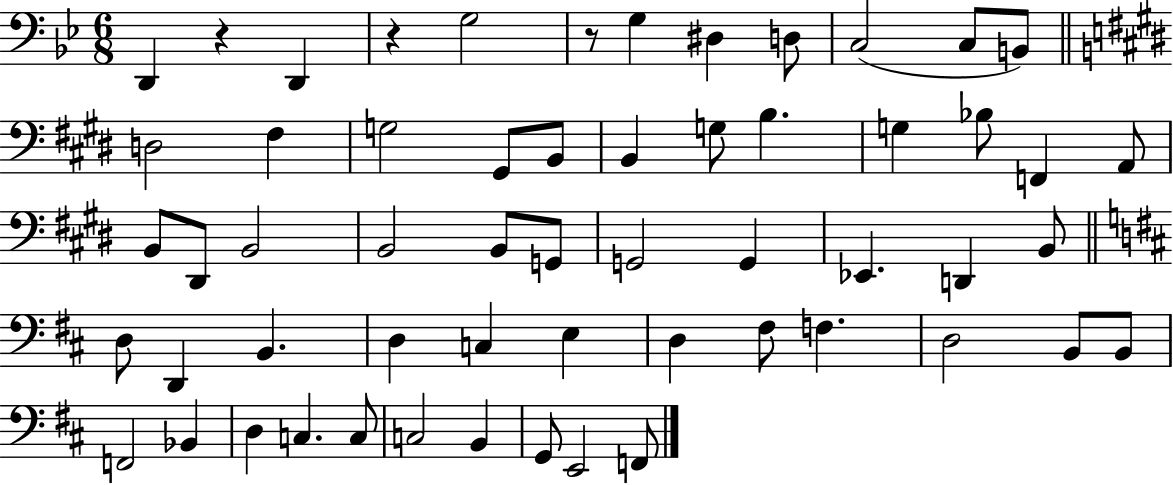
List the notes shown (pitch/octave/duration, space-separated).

D2/q R/q D2/q R/q G3/h R/e G3/q D#3/q D3/e C3/h C3/e B2/e D3/h F#3/q G3/h G#2/e B2/e B2/q G3/e B3/q. G3/q Bb3/e F2/q A2/e B2/e D#2/e B2/h B2/h B2/e G2/e G2/h G2/q Eb2/q. D2/q B2/e D3/e D2/q B2/q. D3/q C3/q E3/q D3/q F#3/e F3/q. D3/h B2/e B2/e F2/h Bb2/q D3/q C3/q. C3/e C3/h B2/q G2/e E2/h F2/e